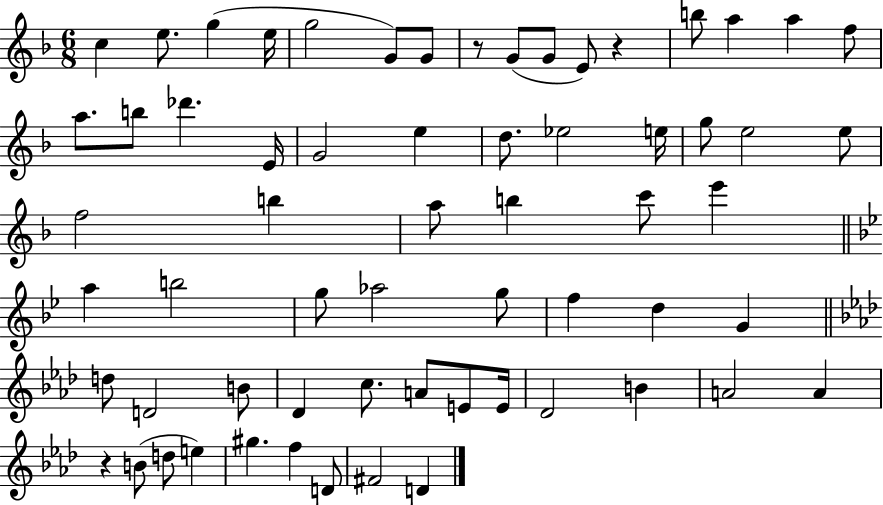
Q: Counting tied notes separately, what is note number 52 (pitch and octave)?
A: A4